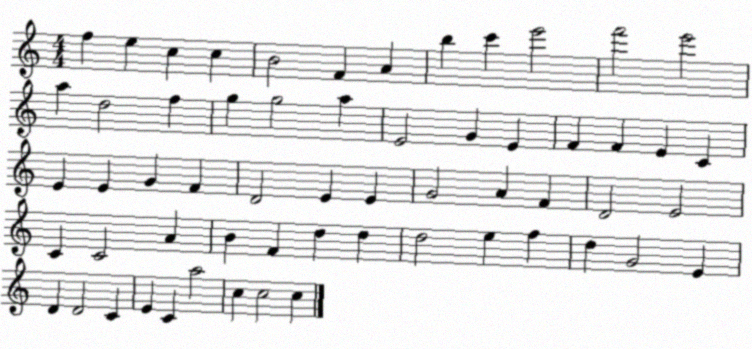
X:1
T:
M:4/4
L:1/8
K:C
f2 e2 c2 c2 | B4 F2 A2 | b2 c'2 e'4 | f'4 e'4 |
a2 d4 f2 | g2 g4 a2 | E4 G2 E2 | F2 F2 E2 C2 |
E2 E2 G2 F2 | D4 E2 E2 | G4 A2 F2 | D4 E4 |
C2 C4 A2 | B2 F2 d2 d2 | d4 e2 f2 | d2 G4 E2 |
D2 D4 C2 | E2 C2 a4 | c2 c4 c2 |]